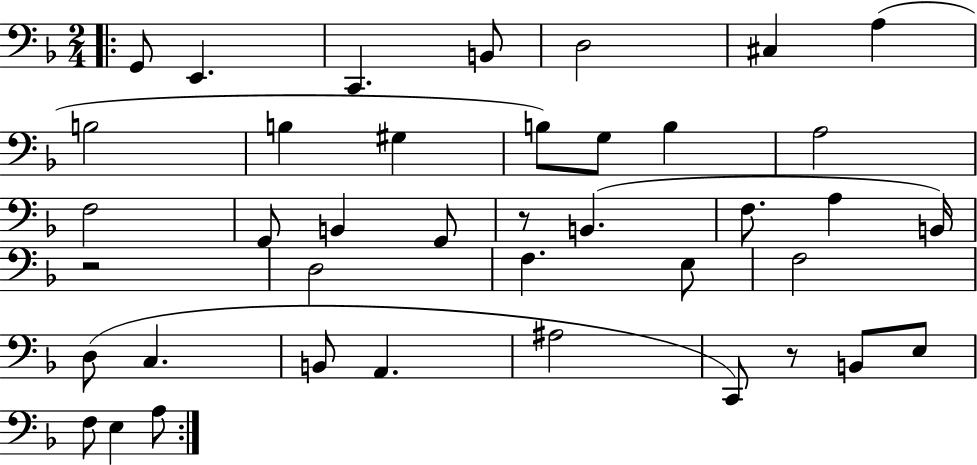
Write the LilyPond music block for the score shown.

{
  \clef bass
  \numericTimeSignature
  \time 2/4
  \key f \major
  \repeat volta 2 { \bar ".|:" g,8 e,4. | c,4. b,8 | d2 | cis4 a4( | \break b2 | b4 gis4 | b8) g8 b4 | a2 | \break f2 | g,8 b,4 g,8 | r8 b,4.( | f8. a4 b,16) | \break r2 | d2 | f4. e8 | f2 | \break d8( c4. | b,8 a,4. | ais2 | c,8) r8 b,8 e8 | \break f8 e4 a8 | }
}